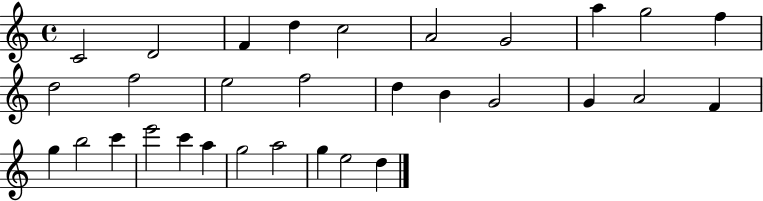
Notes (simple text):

C4/h D4/h F4/q D5/q C5/h A4/h G4/h A5/q G5/h F5/q D5/h F5/h E5/h F5/h D5/q B4/q G4/h G4/q A4/h F4/q G5/q B5/h C6/q E6/h C6/q A5/q G5/h A5/h G5/q E5/h D5/q